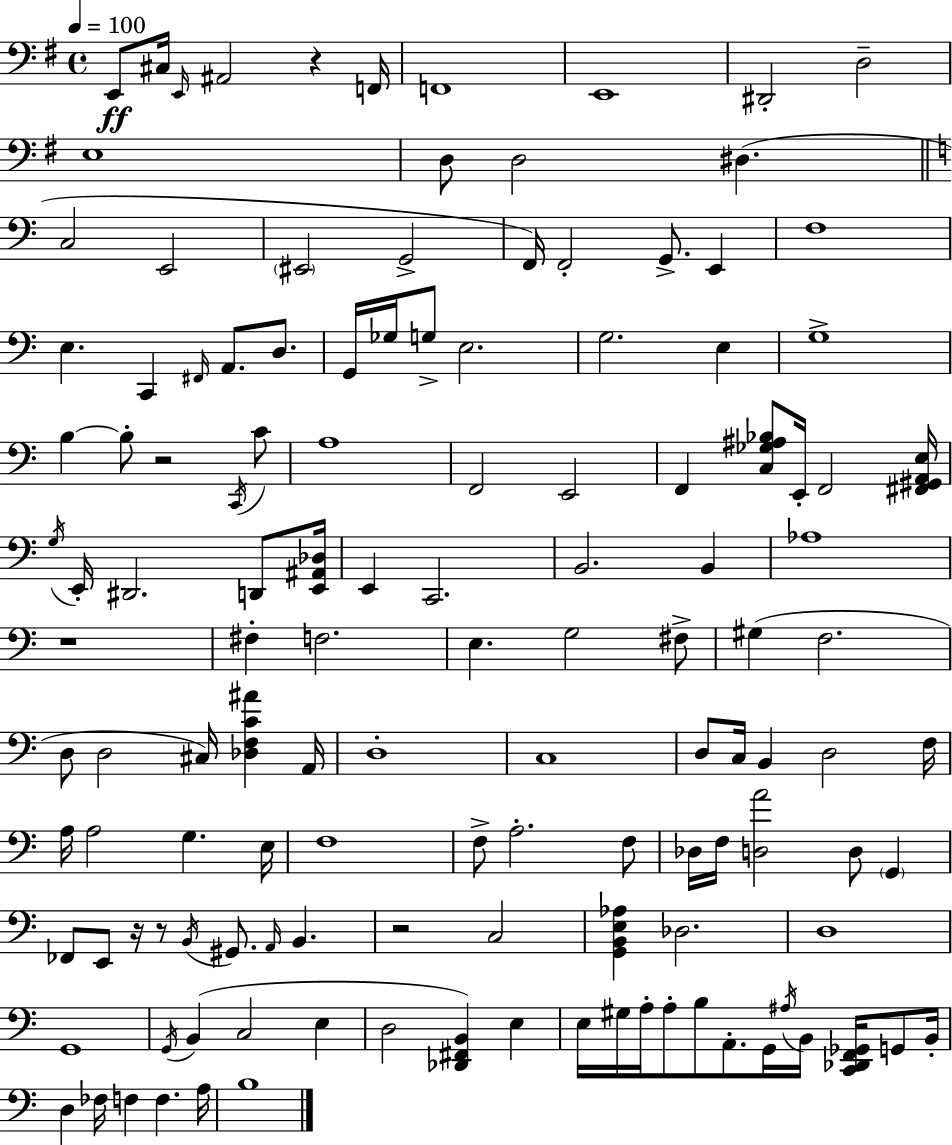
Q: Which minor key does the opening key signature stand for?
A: E minor